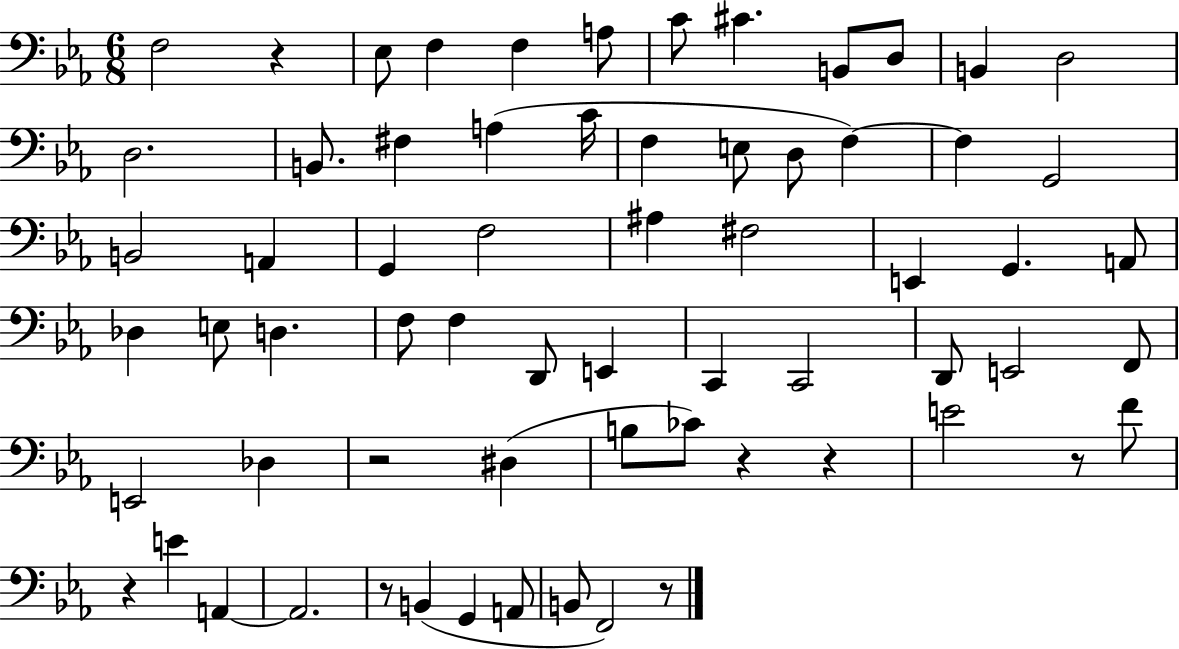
F3/h R/q Eb3/e F3/q F3/q A3/e C4/e C#4/q. B2/e D3/e B2/q D3/h D3/h. B2/e. F#3/q A3/q C4/s F3/q E3/e D3/e F3/q F3/q G2/h B2/h A2/q G2/q F3/h A#3/q F#3/h E2/q G2/q. A2/e Db3/q E3/e D3/q. F3/e F3/q D2/e E2/q C2/q C2/h D2/e E2/h F2/e E2/h Db3/q R/h D#3/q B3/e Cb4/e R/q R/q E4/h R/e F4/e R/q E4/q A2/q A2/h. R/e B2/q G2/q A2/e B2/e F2/h R/e